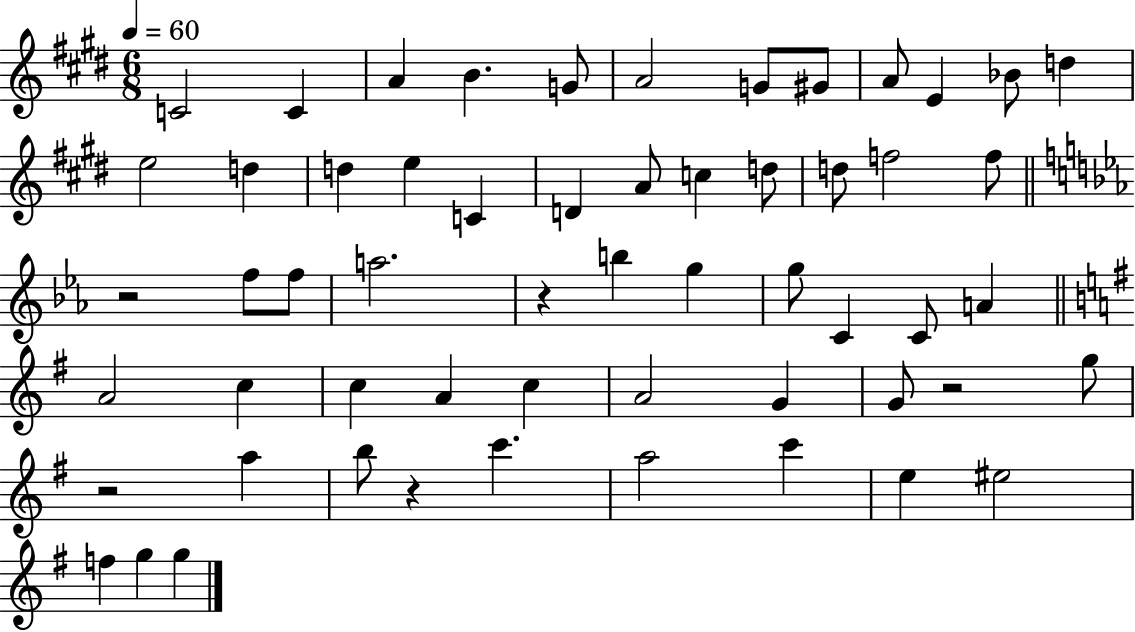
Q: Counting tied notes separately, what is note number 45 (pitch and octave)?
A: C6